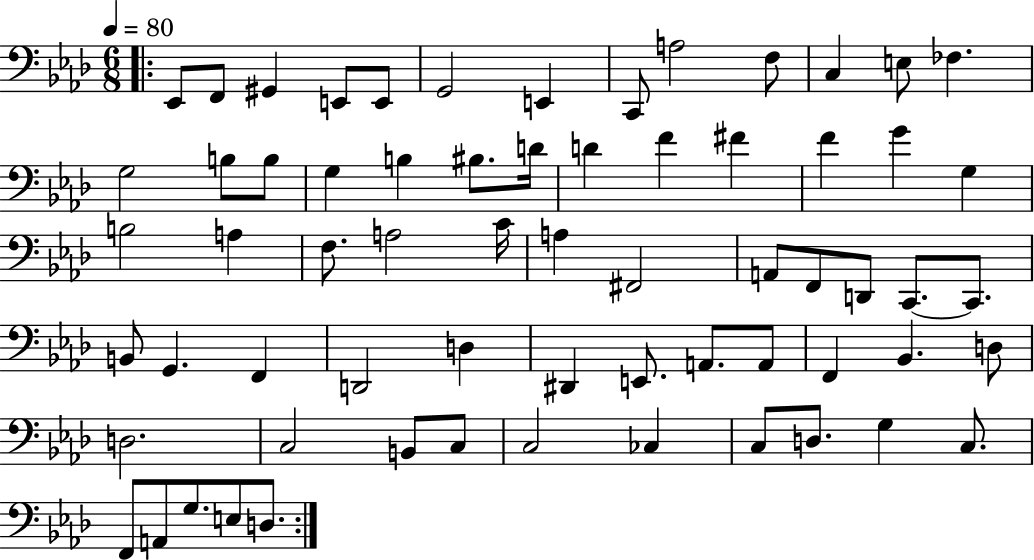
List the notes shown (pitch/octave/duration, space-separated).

Eb2/e F2/e G#2/q E2/e E2/e G2/h E2/q C2/e A3/h F3/e C3/q E3/e Fb3/q. G3/h B3/e B3/e G3/q B3/q B#3/e. D4/s D4/q F4/q F#4/q F4/q G4/q G3/q B3/h A3/q F3/e. A3/h C4/s A3/q F#2/h A2/e F2/e D2/e C2/e. C2/e. B2/e G2/q. F2/q D2/h D3/q D#2/q E2/e. A2/e. A2/e F2/q Bb2/q. D3/e D3/h. C3/h B2/e C3/e C3/h Cb3/q C3/e D3/e. G3/q C3/e. F2/e A2/e G3/e. E3/e D3/e.